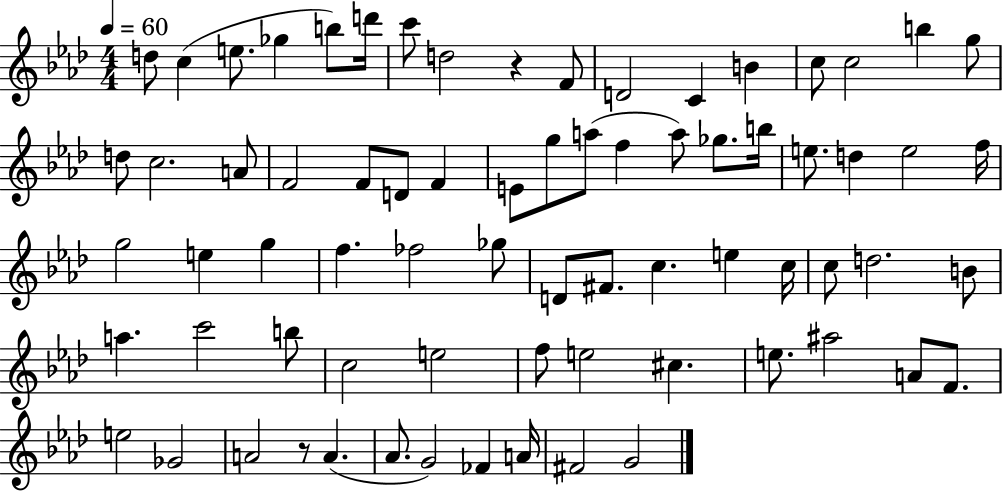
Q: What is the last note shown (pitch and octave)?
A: G4